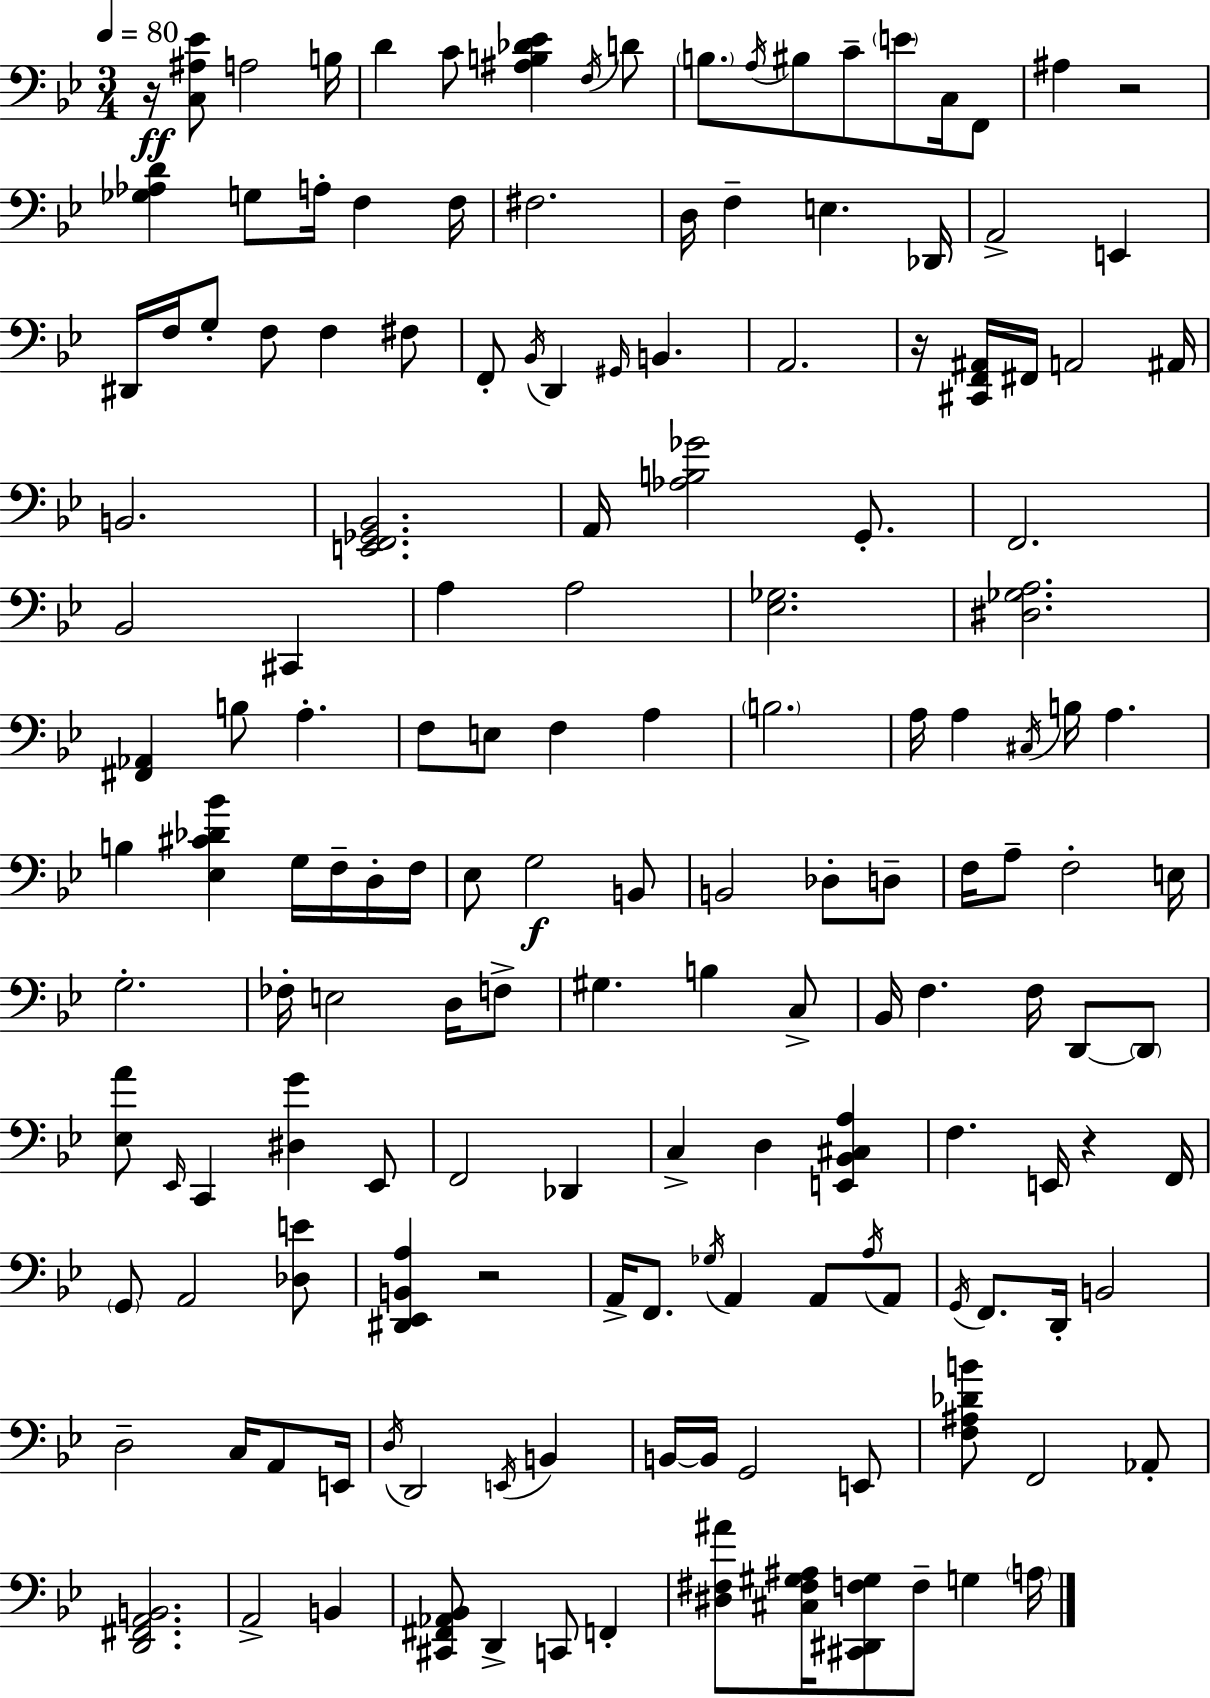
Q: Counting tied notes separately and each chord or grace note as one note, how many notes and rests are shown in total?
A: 159